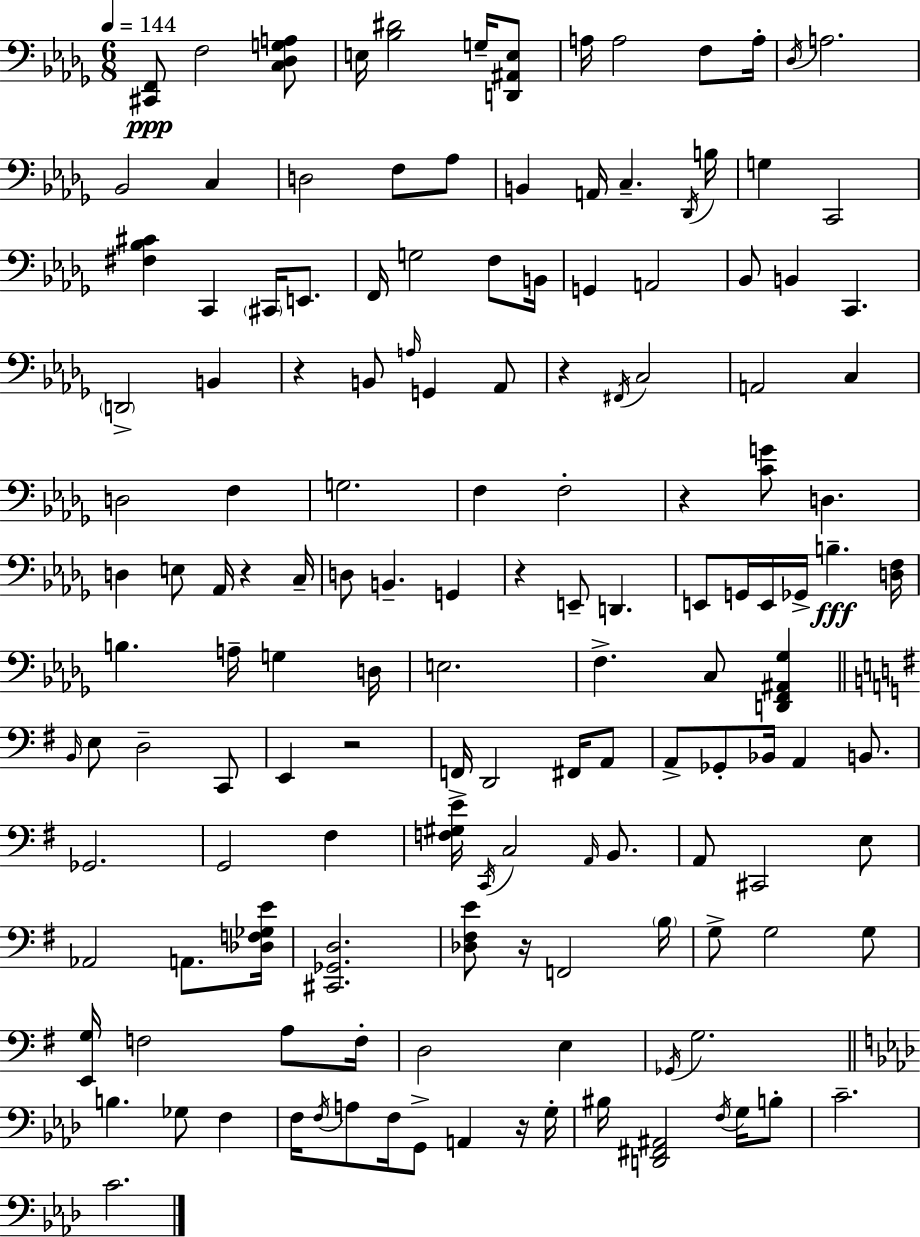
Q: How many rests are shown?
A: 8